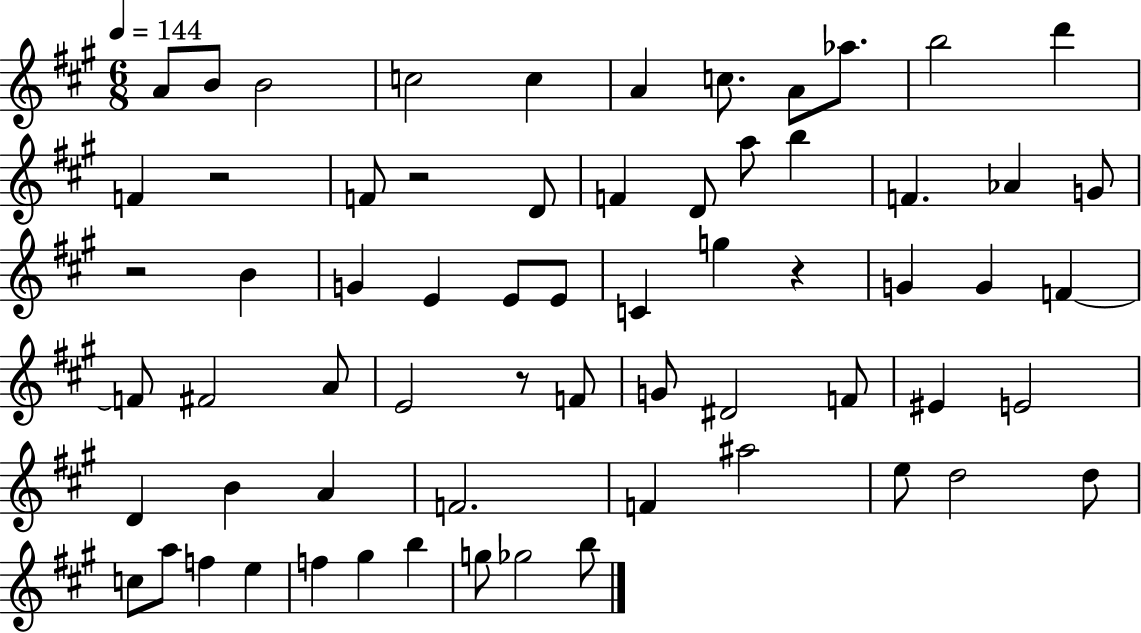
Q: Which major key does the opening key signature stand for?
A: A major